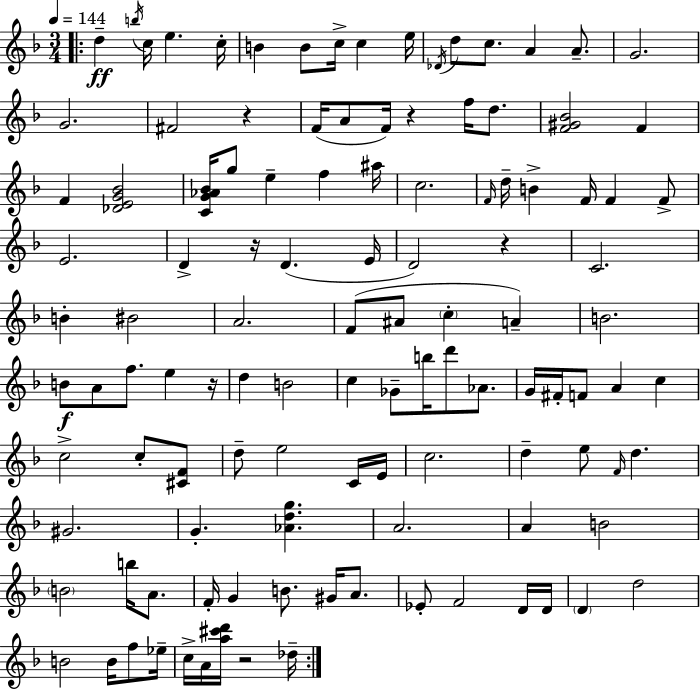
X:1
T:
M:3/4
L:1/8
Q:1/4=144
K:F
|: !ff!!tenuto!d2 {/=b/2} c/2 e3 .c/2 | =B2 =B !accent!c/2 c2 e/2 | {/_D/2} =d c3/2 A2 !tenuto!A3/2 | G6 |
G6 | ^F4 z2 | (F/2 A F/2) z2 f/2 d3/2 | [F^GB]4 F2 |
F2 [_DEGB]4 | [CG_AB]/2 g !tenuto!e2 f2 ^a/2 | c6 | {F/2} !tenuto!d/2 !accent!=B2 F/2 F2 !accent!F |
E6 | !accent!D2 z/2 (D3 E/2 | D4) z2 | C6 |
.=B2 ^B4 | A6 | (F ^A .c2 !tenuto!=A2) | =B6 |
!f!=B A f3/2 e2 z/2 | d2 =B4 | c2 !tenuto!_G =b/2 d' _A3/2 | G/2 .^F/2 =F A2 c2 |
!accent!c4 .c [^CF] | !tenuto!d e4 C/2 E/2 | c6 | !tenuto!d2 e {F/2} d3 |
^G6 | .G3 [_Adg]3 | A6 | A2 =B4 |
=B4 =b/2 A3/2 | .F/2 G2 =B3/2 ^G/2 A3/2 | ._E F4 D/2 D/2 | D2 d4 |
=B4 =B/2 f !tenuto!_e/2 | !accent!c/2 A/2 [a^c'd']/2 z4 !tenuto!_d/2 :|